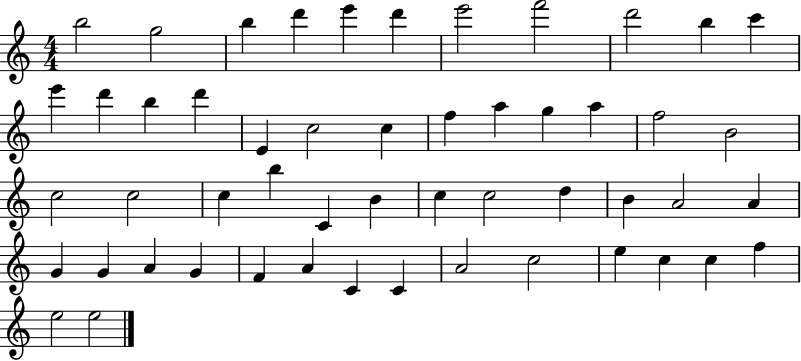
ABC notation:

X:1
T:
M:4/4
L:1/8
K:C
b4 g4 | b2 d'2 e'2 d'2 | e'4 f'4 | d'4 b2 c'2 |
e'2 d'2 b2 d'2 | E2 c4 c2 | f2 a2 g2 a2 | f4 B4 |
c4 c4 | c2 b2 C2 B2 | c2 c4 d2 | B2 A4 A2 |
G2 G2 A2 G2 | F2 A2 C2 C2 | A4 c4 | e2 c2 c2 f2 |
e4 e4 |]